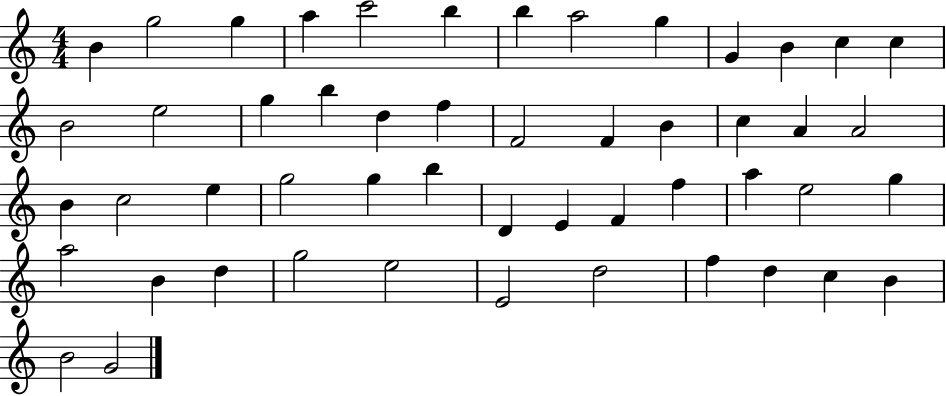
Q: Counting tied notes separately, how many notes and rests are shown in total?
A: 51